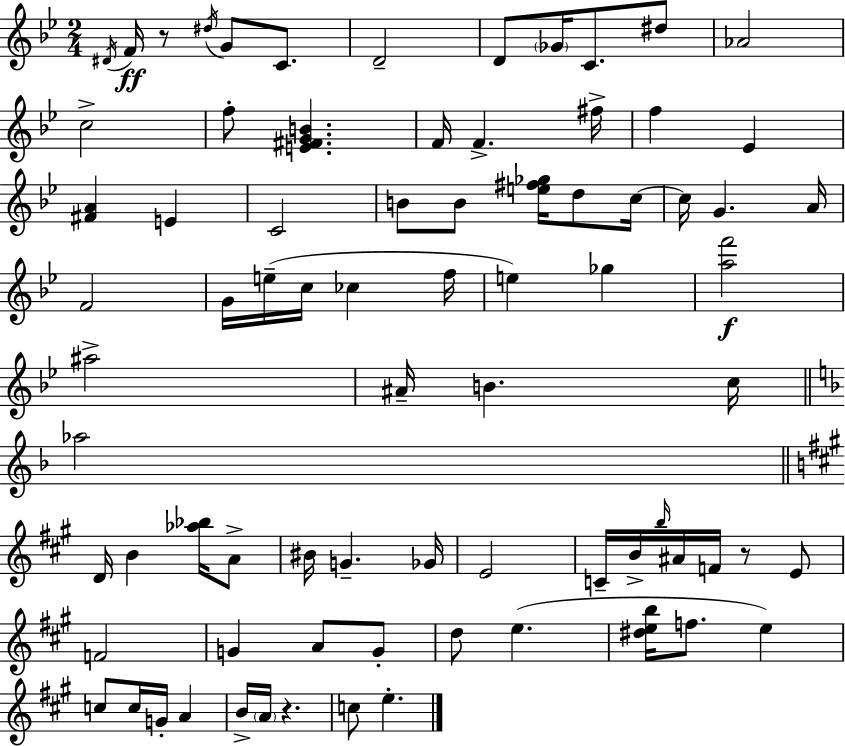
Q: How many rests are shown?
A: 3